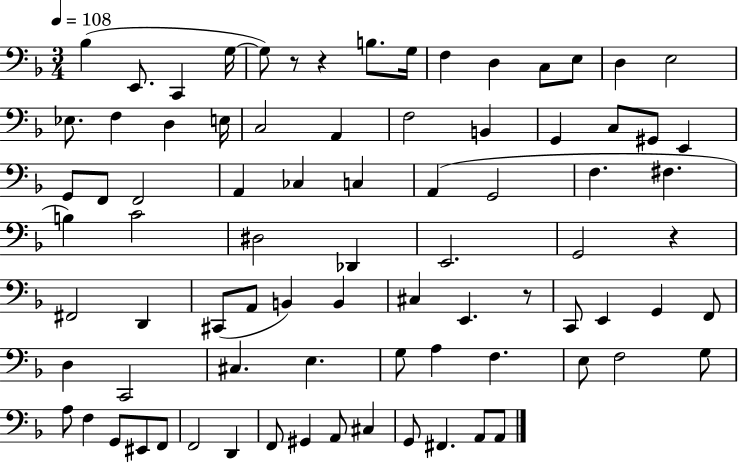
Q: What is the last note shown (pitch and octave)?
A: A2